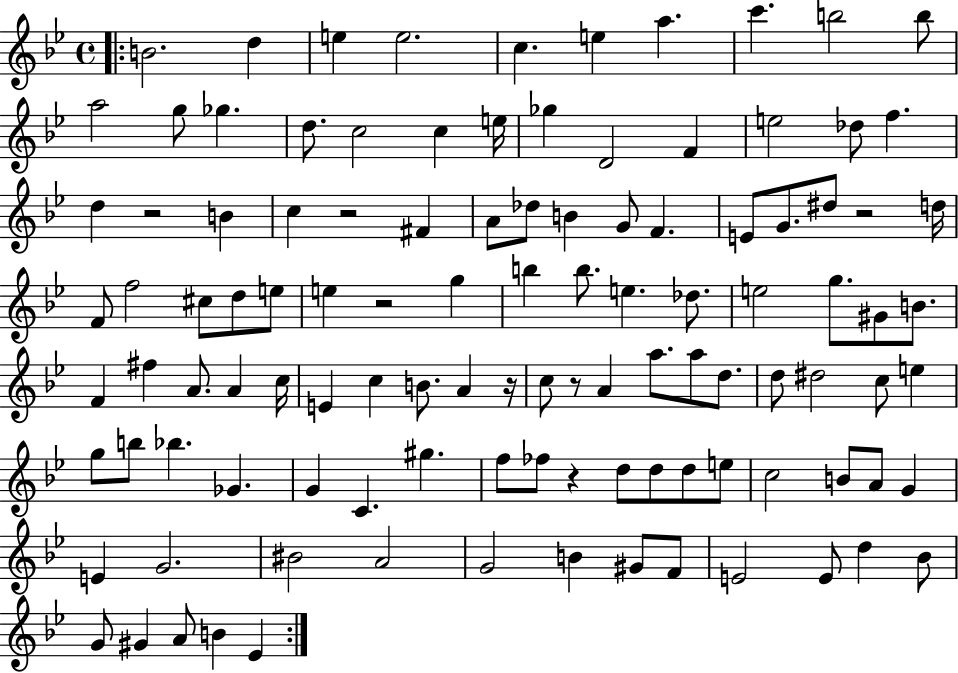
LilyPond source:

{
  \clef treble
  \time 4/4
  \defaultTimeSignature
  \key bes \major
  \repeat volta 2 { \bar ".|:" b'2. d''4 | e''4 e''2. | c''4. e''4 a''4. | c'''4. b''2 b''8 | \break a''2 g''8 ges''4. | d''8. c''2 c''4 e''16 | ges''4 d'2 f'4 | e''2 des''8 f''4. | \break d''4 r2 b'4 | c''4 r2 fis'4 | a'8 des''8 b'4 g'8 f'4. | e'8 g'8. dis''8 r2 d''16 | \break f'8 f''2 cis''8 d''8 e''8 | e''4 r2 g''4 | b''4 b''8. e''4. des''8. | e''2 g''8. gis'8 b'8. | \break f'4 fis''4 a'8. a'4 c''16 | e'4 c''4 b'8. a'4 r16 | c''8 r8 a'4 a''8. a''8 d''8. | d''8 dis''2 c''8 e''4 | \break g''8 b''8 bes''4. ges'4. | g'4 c'4. gis''4. | f''8 fes''8 r4 d''8 d''8 d''8 e''8 | c''2 b'8 a'8 g'4 | \break e'4 g'2. | bis'2 a'2 | g'2 b'4 gis'8 f'8 | e'2 e'8 d''4 bes'8 | \break g'8 gis'4 a'8 b'4 ees'4 | }
}